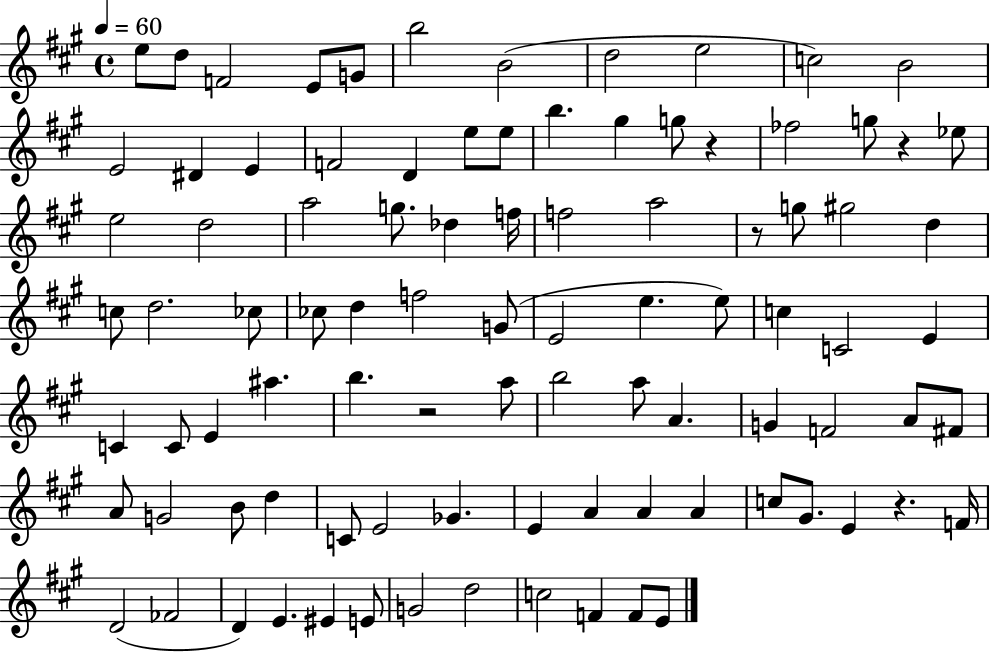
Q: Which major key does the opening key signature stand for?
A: A major